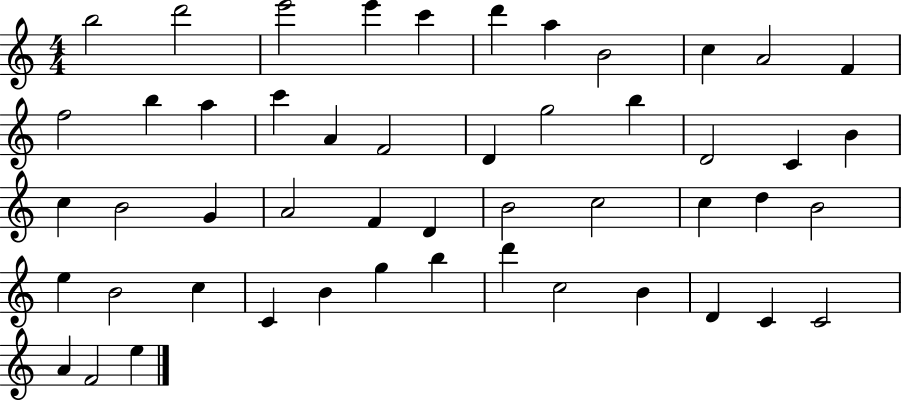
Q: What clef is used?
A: treble